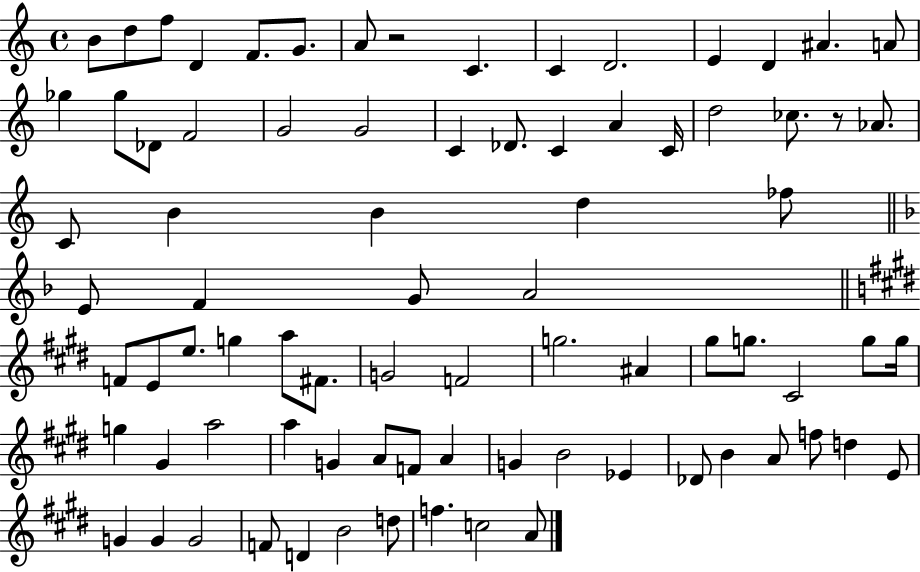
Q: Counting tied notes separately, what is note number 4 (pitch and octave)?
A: D4